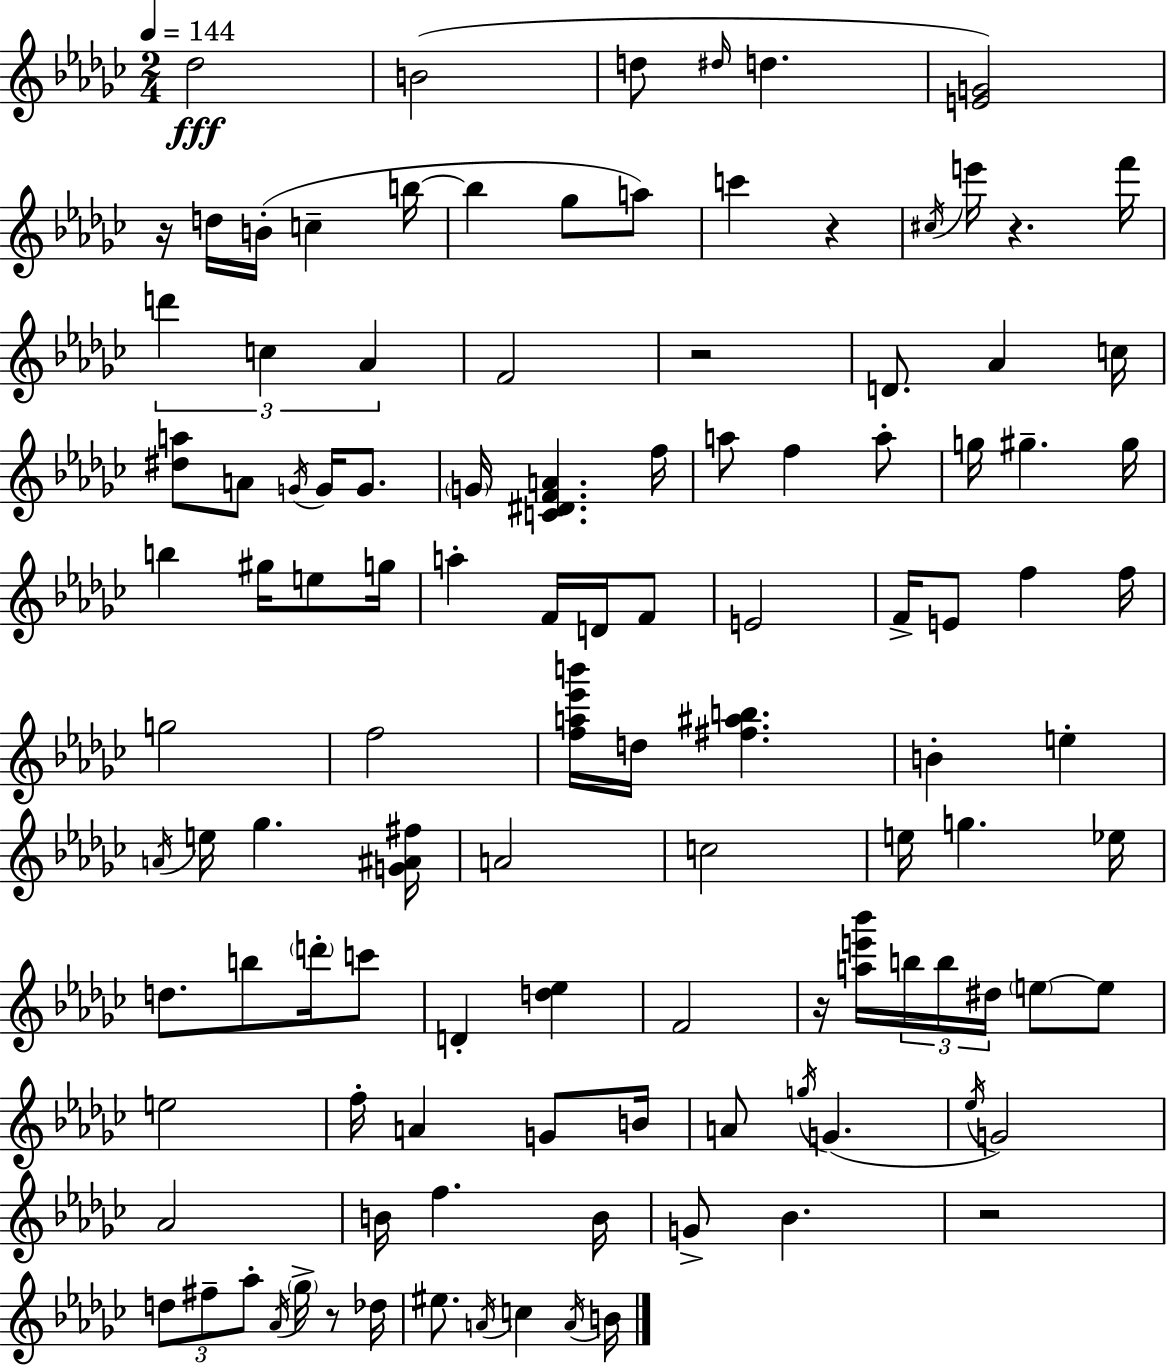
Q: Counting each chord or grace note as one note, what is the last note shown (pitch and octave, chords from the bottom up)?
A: B4